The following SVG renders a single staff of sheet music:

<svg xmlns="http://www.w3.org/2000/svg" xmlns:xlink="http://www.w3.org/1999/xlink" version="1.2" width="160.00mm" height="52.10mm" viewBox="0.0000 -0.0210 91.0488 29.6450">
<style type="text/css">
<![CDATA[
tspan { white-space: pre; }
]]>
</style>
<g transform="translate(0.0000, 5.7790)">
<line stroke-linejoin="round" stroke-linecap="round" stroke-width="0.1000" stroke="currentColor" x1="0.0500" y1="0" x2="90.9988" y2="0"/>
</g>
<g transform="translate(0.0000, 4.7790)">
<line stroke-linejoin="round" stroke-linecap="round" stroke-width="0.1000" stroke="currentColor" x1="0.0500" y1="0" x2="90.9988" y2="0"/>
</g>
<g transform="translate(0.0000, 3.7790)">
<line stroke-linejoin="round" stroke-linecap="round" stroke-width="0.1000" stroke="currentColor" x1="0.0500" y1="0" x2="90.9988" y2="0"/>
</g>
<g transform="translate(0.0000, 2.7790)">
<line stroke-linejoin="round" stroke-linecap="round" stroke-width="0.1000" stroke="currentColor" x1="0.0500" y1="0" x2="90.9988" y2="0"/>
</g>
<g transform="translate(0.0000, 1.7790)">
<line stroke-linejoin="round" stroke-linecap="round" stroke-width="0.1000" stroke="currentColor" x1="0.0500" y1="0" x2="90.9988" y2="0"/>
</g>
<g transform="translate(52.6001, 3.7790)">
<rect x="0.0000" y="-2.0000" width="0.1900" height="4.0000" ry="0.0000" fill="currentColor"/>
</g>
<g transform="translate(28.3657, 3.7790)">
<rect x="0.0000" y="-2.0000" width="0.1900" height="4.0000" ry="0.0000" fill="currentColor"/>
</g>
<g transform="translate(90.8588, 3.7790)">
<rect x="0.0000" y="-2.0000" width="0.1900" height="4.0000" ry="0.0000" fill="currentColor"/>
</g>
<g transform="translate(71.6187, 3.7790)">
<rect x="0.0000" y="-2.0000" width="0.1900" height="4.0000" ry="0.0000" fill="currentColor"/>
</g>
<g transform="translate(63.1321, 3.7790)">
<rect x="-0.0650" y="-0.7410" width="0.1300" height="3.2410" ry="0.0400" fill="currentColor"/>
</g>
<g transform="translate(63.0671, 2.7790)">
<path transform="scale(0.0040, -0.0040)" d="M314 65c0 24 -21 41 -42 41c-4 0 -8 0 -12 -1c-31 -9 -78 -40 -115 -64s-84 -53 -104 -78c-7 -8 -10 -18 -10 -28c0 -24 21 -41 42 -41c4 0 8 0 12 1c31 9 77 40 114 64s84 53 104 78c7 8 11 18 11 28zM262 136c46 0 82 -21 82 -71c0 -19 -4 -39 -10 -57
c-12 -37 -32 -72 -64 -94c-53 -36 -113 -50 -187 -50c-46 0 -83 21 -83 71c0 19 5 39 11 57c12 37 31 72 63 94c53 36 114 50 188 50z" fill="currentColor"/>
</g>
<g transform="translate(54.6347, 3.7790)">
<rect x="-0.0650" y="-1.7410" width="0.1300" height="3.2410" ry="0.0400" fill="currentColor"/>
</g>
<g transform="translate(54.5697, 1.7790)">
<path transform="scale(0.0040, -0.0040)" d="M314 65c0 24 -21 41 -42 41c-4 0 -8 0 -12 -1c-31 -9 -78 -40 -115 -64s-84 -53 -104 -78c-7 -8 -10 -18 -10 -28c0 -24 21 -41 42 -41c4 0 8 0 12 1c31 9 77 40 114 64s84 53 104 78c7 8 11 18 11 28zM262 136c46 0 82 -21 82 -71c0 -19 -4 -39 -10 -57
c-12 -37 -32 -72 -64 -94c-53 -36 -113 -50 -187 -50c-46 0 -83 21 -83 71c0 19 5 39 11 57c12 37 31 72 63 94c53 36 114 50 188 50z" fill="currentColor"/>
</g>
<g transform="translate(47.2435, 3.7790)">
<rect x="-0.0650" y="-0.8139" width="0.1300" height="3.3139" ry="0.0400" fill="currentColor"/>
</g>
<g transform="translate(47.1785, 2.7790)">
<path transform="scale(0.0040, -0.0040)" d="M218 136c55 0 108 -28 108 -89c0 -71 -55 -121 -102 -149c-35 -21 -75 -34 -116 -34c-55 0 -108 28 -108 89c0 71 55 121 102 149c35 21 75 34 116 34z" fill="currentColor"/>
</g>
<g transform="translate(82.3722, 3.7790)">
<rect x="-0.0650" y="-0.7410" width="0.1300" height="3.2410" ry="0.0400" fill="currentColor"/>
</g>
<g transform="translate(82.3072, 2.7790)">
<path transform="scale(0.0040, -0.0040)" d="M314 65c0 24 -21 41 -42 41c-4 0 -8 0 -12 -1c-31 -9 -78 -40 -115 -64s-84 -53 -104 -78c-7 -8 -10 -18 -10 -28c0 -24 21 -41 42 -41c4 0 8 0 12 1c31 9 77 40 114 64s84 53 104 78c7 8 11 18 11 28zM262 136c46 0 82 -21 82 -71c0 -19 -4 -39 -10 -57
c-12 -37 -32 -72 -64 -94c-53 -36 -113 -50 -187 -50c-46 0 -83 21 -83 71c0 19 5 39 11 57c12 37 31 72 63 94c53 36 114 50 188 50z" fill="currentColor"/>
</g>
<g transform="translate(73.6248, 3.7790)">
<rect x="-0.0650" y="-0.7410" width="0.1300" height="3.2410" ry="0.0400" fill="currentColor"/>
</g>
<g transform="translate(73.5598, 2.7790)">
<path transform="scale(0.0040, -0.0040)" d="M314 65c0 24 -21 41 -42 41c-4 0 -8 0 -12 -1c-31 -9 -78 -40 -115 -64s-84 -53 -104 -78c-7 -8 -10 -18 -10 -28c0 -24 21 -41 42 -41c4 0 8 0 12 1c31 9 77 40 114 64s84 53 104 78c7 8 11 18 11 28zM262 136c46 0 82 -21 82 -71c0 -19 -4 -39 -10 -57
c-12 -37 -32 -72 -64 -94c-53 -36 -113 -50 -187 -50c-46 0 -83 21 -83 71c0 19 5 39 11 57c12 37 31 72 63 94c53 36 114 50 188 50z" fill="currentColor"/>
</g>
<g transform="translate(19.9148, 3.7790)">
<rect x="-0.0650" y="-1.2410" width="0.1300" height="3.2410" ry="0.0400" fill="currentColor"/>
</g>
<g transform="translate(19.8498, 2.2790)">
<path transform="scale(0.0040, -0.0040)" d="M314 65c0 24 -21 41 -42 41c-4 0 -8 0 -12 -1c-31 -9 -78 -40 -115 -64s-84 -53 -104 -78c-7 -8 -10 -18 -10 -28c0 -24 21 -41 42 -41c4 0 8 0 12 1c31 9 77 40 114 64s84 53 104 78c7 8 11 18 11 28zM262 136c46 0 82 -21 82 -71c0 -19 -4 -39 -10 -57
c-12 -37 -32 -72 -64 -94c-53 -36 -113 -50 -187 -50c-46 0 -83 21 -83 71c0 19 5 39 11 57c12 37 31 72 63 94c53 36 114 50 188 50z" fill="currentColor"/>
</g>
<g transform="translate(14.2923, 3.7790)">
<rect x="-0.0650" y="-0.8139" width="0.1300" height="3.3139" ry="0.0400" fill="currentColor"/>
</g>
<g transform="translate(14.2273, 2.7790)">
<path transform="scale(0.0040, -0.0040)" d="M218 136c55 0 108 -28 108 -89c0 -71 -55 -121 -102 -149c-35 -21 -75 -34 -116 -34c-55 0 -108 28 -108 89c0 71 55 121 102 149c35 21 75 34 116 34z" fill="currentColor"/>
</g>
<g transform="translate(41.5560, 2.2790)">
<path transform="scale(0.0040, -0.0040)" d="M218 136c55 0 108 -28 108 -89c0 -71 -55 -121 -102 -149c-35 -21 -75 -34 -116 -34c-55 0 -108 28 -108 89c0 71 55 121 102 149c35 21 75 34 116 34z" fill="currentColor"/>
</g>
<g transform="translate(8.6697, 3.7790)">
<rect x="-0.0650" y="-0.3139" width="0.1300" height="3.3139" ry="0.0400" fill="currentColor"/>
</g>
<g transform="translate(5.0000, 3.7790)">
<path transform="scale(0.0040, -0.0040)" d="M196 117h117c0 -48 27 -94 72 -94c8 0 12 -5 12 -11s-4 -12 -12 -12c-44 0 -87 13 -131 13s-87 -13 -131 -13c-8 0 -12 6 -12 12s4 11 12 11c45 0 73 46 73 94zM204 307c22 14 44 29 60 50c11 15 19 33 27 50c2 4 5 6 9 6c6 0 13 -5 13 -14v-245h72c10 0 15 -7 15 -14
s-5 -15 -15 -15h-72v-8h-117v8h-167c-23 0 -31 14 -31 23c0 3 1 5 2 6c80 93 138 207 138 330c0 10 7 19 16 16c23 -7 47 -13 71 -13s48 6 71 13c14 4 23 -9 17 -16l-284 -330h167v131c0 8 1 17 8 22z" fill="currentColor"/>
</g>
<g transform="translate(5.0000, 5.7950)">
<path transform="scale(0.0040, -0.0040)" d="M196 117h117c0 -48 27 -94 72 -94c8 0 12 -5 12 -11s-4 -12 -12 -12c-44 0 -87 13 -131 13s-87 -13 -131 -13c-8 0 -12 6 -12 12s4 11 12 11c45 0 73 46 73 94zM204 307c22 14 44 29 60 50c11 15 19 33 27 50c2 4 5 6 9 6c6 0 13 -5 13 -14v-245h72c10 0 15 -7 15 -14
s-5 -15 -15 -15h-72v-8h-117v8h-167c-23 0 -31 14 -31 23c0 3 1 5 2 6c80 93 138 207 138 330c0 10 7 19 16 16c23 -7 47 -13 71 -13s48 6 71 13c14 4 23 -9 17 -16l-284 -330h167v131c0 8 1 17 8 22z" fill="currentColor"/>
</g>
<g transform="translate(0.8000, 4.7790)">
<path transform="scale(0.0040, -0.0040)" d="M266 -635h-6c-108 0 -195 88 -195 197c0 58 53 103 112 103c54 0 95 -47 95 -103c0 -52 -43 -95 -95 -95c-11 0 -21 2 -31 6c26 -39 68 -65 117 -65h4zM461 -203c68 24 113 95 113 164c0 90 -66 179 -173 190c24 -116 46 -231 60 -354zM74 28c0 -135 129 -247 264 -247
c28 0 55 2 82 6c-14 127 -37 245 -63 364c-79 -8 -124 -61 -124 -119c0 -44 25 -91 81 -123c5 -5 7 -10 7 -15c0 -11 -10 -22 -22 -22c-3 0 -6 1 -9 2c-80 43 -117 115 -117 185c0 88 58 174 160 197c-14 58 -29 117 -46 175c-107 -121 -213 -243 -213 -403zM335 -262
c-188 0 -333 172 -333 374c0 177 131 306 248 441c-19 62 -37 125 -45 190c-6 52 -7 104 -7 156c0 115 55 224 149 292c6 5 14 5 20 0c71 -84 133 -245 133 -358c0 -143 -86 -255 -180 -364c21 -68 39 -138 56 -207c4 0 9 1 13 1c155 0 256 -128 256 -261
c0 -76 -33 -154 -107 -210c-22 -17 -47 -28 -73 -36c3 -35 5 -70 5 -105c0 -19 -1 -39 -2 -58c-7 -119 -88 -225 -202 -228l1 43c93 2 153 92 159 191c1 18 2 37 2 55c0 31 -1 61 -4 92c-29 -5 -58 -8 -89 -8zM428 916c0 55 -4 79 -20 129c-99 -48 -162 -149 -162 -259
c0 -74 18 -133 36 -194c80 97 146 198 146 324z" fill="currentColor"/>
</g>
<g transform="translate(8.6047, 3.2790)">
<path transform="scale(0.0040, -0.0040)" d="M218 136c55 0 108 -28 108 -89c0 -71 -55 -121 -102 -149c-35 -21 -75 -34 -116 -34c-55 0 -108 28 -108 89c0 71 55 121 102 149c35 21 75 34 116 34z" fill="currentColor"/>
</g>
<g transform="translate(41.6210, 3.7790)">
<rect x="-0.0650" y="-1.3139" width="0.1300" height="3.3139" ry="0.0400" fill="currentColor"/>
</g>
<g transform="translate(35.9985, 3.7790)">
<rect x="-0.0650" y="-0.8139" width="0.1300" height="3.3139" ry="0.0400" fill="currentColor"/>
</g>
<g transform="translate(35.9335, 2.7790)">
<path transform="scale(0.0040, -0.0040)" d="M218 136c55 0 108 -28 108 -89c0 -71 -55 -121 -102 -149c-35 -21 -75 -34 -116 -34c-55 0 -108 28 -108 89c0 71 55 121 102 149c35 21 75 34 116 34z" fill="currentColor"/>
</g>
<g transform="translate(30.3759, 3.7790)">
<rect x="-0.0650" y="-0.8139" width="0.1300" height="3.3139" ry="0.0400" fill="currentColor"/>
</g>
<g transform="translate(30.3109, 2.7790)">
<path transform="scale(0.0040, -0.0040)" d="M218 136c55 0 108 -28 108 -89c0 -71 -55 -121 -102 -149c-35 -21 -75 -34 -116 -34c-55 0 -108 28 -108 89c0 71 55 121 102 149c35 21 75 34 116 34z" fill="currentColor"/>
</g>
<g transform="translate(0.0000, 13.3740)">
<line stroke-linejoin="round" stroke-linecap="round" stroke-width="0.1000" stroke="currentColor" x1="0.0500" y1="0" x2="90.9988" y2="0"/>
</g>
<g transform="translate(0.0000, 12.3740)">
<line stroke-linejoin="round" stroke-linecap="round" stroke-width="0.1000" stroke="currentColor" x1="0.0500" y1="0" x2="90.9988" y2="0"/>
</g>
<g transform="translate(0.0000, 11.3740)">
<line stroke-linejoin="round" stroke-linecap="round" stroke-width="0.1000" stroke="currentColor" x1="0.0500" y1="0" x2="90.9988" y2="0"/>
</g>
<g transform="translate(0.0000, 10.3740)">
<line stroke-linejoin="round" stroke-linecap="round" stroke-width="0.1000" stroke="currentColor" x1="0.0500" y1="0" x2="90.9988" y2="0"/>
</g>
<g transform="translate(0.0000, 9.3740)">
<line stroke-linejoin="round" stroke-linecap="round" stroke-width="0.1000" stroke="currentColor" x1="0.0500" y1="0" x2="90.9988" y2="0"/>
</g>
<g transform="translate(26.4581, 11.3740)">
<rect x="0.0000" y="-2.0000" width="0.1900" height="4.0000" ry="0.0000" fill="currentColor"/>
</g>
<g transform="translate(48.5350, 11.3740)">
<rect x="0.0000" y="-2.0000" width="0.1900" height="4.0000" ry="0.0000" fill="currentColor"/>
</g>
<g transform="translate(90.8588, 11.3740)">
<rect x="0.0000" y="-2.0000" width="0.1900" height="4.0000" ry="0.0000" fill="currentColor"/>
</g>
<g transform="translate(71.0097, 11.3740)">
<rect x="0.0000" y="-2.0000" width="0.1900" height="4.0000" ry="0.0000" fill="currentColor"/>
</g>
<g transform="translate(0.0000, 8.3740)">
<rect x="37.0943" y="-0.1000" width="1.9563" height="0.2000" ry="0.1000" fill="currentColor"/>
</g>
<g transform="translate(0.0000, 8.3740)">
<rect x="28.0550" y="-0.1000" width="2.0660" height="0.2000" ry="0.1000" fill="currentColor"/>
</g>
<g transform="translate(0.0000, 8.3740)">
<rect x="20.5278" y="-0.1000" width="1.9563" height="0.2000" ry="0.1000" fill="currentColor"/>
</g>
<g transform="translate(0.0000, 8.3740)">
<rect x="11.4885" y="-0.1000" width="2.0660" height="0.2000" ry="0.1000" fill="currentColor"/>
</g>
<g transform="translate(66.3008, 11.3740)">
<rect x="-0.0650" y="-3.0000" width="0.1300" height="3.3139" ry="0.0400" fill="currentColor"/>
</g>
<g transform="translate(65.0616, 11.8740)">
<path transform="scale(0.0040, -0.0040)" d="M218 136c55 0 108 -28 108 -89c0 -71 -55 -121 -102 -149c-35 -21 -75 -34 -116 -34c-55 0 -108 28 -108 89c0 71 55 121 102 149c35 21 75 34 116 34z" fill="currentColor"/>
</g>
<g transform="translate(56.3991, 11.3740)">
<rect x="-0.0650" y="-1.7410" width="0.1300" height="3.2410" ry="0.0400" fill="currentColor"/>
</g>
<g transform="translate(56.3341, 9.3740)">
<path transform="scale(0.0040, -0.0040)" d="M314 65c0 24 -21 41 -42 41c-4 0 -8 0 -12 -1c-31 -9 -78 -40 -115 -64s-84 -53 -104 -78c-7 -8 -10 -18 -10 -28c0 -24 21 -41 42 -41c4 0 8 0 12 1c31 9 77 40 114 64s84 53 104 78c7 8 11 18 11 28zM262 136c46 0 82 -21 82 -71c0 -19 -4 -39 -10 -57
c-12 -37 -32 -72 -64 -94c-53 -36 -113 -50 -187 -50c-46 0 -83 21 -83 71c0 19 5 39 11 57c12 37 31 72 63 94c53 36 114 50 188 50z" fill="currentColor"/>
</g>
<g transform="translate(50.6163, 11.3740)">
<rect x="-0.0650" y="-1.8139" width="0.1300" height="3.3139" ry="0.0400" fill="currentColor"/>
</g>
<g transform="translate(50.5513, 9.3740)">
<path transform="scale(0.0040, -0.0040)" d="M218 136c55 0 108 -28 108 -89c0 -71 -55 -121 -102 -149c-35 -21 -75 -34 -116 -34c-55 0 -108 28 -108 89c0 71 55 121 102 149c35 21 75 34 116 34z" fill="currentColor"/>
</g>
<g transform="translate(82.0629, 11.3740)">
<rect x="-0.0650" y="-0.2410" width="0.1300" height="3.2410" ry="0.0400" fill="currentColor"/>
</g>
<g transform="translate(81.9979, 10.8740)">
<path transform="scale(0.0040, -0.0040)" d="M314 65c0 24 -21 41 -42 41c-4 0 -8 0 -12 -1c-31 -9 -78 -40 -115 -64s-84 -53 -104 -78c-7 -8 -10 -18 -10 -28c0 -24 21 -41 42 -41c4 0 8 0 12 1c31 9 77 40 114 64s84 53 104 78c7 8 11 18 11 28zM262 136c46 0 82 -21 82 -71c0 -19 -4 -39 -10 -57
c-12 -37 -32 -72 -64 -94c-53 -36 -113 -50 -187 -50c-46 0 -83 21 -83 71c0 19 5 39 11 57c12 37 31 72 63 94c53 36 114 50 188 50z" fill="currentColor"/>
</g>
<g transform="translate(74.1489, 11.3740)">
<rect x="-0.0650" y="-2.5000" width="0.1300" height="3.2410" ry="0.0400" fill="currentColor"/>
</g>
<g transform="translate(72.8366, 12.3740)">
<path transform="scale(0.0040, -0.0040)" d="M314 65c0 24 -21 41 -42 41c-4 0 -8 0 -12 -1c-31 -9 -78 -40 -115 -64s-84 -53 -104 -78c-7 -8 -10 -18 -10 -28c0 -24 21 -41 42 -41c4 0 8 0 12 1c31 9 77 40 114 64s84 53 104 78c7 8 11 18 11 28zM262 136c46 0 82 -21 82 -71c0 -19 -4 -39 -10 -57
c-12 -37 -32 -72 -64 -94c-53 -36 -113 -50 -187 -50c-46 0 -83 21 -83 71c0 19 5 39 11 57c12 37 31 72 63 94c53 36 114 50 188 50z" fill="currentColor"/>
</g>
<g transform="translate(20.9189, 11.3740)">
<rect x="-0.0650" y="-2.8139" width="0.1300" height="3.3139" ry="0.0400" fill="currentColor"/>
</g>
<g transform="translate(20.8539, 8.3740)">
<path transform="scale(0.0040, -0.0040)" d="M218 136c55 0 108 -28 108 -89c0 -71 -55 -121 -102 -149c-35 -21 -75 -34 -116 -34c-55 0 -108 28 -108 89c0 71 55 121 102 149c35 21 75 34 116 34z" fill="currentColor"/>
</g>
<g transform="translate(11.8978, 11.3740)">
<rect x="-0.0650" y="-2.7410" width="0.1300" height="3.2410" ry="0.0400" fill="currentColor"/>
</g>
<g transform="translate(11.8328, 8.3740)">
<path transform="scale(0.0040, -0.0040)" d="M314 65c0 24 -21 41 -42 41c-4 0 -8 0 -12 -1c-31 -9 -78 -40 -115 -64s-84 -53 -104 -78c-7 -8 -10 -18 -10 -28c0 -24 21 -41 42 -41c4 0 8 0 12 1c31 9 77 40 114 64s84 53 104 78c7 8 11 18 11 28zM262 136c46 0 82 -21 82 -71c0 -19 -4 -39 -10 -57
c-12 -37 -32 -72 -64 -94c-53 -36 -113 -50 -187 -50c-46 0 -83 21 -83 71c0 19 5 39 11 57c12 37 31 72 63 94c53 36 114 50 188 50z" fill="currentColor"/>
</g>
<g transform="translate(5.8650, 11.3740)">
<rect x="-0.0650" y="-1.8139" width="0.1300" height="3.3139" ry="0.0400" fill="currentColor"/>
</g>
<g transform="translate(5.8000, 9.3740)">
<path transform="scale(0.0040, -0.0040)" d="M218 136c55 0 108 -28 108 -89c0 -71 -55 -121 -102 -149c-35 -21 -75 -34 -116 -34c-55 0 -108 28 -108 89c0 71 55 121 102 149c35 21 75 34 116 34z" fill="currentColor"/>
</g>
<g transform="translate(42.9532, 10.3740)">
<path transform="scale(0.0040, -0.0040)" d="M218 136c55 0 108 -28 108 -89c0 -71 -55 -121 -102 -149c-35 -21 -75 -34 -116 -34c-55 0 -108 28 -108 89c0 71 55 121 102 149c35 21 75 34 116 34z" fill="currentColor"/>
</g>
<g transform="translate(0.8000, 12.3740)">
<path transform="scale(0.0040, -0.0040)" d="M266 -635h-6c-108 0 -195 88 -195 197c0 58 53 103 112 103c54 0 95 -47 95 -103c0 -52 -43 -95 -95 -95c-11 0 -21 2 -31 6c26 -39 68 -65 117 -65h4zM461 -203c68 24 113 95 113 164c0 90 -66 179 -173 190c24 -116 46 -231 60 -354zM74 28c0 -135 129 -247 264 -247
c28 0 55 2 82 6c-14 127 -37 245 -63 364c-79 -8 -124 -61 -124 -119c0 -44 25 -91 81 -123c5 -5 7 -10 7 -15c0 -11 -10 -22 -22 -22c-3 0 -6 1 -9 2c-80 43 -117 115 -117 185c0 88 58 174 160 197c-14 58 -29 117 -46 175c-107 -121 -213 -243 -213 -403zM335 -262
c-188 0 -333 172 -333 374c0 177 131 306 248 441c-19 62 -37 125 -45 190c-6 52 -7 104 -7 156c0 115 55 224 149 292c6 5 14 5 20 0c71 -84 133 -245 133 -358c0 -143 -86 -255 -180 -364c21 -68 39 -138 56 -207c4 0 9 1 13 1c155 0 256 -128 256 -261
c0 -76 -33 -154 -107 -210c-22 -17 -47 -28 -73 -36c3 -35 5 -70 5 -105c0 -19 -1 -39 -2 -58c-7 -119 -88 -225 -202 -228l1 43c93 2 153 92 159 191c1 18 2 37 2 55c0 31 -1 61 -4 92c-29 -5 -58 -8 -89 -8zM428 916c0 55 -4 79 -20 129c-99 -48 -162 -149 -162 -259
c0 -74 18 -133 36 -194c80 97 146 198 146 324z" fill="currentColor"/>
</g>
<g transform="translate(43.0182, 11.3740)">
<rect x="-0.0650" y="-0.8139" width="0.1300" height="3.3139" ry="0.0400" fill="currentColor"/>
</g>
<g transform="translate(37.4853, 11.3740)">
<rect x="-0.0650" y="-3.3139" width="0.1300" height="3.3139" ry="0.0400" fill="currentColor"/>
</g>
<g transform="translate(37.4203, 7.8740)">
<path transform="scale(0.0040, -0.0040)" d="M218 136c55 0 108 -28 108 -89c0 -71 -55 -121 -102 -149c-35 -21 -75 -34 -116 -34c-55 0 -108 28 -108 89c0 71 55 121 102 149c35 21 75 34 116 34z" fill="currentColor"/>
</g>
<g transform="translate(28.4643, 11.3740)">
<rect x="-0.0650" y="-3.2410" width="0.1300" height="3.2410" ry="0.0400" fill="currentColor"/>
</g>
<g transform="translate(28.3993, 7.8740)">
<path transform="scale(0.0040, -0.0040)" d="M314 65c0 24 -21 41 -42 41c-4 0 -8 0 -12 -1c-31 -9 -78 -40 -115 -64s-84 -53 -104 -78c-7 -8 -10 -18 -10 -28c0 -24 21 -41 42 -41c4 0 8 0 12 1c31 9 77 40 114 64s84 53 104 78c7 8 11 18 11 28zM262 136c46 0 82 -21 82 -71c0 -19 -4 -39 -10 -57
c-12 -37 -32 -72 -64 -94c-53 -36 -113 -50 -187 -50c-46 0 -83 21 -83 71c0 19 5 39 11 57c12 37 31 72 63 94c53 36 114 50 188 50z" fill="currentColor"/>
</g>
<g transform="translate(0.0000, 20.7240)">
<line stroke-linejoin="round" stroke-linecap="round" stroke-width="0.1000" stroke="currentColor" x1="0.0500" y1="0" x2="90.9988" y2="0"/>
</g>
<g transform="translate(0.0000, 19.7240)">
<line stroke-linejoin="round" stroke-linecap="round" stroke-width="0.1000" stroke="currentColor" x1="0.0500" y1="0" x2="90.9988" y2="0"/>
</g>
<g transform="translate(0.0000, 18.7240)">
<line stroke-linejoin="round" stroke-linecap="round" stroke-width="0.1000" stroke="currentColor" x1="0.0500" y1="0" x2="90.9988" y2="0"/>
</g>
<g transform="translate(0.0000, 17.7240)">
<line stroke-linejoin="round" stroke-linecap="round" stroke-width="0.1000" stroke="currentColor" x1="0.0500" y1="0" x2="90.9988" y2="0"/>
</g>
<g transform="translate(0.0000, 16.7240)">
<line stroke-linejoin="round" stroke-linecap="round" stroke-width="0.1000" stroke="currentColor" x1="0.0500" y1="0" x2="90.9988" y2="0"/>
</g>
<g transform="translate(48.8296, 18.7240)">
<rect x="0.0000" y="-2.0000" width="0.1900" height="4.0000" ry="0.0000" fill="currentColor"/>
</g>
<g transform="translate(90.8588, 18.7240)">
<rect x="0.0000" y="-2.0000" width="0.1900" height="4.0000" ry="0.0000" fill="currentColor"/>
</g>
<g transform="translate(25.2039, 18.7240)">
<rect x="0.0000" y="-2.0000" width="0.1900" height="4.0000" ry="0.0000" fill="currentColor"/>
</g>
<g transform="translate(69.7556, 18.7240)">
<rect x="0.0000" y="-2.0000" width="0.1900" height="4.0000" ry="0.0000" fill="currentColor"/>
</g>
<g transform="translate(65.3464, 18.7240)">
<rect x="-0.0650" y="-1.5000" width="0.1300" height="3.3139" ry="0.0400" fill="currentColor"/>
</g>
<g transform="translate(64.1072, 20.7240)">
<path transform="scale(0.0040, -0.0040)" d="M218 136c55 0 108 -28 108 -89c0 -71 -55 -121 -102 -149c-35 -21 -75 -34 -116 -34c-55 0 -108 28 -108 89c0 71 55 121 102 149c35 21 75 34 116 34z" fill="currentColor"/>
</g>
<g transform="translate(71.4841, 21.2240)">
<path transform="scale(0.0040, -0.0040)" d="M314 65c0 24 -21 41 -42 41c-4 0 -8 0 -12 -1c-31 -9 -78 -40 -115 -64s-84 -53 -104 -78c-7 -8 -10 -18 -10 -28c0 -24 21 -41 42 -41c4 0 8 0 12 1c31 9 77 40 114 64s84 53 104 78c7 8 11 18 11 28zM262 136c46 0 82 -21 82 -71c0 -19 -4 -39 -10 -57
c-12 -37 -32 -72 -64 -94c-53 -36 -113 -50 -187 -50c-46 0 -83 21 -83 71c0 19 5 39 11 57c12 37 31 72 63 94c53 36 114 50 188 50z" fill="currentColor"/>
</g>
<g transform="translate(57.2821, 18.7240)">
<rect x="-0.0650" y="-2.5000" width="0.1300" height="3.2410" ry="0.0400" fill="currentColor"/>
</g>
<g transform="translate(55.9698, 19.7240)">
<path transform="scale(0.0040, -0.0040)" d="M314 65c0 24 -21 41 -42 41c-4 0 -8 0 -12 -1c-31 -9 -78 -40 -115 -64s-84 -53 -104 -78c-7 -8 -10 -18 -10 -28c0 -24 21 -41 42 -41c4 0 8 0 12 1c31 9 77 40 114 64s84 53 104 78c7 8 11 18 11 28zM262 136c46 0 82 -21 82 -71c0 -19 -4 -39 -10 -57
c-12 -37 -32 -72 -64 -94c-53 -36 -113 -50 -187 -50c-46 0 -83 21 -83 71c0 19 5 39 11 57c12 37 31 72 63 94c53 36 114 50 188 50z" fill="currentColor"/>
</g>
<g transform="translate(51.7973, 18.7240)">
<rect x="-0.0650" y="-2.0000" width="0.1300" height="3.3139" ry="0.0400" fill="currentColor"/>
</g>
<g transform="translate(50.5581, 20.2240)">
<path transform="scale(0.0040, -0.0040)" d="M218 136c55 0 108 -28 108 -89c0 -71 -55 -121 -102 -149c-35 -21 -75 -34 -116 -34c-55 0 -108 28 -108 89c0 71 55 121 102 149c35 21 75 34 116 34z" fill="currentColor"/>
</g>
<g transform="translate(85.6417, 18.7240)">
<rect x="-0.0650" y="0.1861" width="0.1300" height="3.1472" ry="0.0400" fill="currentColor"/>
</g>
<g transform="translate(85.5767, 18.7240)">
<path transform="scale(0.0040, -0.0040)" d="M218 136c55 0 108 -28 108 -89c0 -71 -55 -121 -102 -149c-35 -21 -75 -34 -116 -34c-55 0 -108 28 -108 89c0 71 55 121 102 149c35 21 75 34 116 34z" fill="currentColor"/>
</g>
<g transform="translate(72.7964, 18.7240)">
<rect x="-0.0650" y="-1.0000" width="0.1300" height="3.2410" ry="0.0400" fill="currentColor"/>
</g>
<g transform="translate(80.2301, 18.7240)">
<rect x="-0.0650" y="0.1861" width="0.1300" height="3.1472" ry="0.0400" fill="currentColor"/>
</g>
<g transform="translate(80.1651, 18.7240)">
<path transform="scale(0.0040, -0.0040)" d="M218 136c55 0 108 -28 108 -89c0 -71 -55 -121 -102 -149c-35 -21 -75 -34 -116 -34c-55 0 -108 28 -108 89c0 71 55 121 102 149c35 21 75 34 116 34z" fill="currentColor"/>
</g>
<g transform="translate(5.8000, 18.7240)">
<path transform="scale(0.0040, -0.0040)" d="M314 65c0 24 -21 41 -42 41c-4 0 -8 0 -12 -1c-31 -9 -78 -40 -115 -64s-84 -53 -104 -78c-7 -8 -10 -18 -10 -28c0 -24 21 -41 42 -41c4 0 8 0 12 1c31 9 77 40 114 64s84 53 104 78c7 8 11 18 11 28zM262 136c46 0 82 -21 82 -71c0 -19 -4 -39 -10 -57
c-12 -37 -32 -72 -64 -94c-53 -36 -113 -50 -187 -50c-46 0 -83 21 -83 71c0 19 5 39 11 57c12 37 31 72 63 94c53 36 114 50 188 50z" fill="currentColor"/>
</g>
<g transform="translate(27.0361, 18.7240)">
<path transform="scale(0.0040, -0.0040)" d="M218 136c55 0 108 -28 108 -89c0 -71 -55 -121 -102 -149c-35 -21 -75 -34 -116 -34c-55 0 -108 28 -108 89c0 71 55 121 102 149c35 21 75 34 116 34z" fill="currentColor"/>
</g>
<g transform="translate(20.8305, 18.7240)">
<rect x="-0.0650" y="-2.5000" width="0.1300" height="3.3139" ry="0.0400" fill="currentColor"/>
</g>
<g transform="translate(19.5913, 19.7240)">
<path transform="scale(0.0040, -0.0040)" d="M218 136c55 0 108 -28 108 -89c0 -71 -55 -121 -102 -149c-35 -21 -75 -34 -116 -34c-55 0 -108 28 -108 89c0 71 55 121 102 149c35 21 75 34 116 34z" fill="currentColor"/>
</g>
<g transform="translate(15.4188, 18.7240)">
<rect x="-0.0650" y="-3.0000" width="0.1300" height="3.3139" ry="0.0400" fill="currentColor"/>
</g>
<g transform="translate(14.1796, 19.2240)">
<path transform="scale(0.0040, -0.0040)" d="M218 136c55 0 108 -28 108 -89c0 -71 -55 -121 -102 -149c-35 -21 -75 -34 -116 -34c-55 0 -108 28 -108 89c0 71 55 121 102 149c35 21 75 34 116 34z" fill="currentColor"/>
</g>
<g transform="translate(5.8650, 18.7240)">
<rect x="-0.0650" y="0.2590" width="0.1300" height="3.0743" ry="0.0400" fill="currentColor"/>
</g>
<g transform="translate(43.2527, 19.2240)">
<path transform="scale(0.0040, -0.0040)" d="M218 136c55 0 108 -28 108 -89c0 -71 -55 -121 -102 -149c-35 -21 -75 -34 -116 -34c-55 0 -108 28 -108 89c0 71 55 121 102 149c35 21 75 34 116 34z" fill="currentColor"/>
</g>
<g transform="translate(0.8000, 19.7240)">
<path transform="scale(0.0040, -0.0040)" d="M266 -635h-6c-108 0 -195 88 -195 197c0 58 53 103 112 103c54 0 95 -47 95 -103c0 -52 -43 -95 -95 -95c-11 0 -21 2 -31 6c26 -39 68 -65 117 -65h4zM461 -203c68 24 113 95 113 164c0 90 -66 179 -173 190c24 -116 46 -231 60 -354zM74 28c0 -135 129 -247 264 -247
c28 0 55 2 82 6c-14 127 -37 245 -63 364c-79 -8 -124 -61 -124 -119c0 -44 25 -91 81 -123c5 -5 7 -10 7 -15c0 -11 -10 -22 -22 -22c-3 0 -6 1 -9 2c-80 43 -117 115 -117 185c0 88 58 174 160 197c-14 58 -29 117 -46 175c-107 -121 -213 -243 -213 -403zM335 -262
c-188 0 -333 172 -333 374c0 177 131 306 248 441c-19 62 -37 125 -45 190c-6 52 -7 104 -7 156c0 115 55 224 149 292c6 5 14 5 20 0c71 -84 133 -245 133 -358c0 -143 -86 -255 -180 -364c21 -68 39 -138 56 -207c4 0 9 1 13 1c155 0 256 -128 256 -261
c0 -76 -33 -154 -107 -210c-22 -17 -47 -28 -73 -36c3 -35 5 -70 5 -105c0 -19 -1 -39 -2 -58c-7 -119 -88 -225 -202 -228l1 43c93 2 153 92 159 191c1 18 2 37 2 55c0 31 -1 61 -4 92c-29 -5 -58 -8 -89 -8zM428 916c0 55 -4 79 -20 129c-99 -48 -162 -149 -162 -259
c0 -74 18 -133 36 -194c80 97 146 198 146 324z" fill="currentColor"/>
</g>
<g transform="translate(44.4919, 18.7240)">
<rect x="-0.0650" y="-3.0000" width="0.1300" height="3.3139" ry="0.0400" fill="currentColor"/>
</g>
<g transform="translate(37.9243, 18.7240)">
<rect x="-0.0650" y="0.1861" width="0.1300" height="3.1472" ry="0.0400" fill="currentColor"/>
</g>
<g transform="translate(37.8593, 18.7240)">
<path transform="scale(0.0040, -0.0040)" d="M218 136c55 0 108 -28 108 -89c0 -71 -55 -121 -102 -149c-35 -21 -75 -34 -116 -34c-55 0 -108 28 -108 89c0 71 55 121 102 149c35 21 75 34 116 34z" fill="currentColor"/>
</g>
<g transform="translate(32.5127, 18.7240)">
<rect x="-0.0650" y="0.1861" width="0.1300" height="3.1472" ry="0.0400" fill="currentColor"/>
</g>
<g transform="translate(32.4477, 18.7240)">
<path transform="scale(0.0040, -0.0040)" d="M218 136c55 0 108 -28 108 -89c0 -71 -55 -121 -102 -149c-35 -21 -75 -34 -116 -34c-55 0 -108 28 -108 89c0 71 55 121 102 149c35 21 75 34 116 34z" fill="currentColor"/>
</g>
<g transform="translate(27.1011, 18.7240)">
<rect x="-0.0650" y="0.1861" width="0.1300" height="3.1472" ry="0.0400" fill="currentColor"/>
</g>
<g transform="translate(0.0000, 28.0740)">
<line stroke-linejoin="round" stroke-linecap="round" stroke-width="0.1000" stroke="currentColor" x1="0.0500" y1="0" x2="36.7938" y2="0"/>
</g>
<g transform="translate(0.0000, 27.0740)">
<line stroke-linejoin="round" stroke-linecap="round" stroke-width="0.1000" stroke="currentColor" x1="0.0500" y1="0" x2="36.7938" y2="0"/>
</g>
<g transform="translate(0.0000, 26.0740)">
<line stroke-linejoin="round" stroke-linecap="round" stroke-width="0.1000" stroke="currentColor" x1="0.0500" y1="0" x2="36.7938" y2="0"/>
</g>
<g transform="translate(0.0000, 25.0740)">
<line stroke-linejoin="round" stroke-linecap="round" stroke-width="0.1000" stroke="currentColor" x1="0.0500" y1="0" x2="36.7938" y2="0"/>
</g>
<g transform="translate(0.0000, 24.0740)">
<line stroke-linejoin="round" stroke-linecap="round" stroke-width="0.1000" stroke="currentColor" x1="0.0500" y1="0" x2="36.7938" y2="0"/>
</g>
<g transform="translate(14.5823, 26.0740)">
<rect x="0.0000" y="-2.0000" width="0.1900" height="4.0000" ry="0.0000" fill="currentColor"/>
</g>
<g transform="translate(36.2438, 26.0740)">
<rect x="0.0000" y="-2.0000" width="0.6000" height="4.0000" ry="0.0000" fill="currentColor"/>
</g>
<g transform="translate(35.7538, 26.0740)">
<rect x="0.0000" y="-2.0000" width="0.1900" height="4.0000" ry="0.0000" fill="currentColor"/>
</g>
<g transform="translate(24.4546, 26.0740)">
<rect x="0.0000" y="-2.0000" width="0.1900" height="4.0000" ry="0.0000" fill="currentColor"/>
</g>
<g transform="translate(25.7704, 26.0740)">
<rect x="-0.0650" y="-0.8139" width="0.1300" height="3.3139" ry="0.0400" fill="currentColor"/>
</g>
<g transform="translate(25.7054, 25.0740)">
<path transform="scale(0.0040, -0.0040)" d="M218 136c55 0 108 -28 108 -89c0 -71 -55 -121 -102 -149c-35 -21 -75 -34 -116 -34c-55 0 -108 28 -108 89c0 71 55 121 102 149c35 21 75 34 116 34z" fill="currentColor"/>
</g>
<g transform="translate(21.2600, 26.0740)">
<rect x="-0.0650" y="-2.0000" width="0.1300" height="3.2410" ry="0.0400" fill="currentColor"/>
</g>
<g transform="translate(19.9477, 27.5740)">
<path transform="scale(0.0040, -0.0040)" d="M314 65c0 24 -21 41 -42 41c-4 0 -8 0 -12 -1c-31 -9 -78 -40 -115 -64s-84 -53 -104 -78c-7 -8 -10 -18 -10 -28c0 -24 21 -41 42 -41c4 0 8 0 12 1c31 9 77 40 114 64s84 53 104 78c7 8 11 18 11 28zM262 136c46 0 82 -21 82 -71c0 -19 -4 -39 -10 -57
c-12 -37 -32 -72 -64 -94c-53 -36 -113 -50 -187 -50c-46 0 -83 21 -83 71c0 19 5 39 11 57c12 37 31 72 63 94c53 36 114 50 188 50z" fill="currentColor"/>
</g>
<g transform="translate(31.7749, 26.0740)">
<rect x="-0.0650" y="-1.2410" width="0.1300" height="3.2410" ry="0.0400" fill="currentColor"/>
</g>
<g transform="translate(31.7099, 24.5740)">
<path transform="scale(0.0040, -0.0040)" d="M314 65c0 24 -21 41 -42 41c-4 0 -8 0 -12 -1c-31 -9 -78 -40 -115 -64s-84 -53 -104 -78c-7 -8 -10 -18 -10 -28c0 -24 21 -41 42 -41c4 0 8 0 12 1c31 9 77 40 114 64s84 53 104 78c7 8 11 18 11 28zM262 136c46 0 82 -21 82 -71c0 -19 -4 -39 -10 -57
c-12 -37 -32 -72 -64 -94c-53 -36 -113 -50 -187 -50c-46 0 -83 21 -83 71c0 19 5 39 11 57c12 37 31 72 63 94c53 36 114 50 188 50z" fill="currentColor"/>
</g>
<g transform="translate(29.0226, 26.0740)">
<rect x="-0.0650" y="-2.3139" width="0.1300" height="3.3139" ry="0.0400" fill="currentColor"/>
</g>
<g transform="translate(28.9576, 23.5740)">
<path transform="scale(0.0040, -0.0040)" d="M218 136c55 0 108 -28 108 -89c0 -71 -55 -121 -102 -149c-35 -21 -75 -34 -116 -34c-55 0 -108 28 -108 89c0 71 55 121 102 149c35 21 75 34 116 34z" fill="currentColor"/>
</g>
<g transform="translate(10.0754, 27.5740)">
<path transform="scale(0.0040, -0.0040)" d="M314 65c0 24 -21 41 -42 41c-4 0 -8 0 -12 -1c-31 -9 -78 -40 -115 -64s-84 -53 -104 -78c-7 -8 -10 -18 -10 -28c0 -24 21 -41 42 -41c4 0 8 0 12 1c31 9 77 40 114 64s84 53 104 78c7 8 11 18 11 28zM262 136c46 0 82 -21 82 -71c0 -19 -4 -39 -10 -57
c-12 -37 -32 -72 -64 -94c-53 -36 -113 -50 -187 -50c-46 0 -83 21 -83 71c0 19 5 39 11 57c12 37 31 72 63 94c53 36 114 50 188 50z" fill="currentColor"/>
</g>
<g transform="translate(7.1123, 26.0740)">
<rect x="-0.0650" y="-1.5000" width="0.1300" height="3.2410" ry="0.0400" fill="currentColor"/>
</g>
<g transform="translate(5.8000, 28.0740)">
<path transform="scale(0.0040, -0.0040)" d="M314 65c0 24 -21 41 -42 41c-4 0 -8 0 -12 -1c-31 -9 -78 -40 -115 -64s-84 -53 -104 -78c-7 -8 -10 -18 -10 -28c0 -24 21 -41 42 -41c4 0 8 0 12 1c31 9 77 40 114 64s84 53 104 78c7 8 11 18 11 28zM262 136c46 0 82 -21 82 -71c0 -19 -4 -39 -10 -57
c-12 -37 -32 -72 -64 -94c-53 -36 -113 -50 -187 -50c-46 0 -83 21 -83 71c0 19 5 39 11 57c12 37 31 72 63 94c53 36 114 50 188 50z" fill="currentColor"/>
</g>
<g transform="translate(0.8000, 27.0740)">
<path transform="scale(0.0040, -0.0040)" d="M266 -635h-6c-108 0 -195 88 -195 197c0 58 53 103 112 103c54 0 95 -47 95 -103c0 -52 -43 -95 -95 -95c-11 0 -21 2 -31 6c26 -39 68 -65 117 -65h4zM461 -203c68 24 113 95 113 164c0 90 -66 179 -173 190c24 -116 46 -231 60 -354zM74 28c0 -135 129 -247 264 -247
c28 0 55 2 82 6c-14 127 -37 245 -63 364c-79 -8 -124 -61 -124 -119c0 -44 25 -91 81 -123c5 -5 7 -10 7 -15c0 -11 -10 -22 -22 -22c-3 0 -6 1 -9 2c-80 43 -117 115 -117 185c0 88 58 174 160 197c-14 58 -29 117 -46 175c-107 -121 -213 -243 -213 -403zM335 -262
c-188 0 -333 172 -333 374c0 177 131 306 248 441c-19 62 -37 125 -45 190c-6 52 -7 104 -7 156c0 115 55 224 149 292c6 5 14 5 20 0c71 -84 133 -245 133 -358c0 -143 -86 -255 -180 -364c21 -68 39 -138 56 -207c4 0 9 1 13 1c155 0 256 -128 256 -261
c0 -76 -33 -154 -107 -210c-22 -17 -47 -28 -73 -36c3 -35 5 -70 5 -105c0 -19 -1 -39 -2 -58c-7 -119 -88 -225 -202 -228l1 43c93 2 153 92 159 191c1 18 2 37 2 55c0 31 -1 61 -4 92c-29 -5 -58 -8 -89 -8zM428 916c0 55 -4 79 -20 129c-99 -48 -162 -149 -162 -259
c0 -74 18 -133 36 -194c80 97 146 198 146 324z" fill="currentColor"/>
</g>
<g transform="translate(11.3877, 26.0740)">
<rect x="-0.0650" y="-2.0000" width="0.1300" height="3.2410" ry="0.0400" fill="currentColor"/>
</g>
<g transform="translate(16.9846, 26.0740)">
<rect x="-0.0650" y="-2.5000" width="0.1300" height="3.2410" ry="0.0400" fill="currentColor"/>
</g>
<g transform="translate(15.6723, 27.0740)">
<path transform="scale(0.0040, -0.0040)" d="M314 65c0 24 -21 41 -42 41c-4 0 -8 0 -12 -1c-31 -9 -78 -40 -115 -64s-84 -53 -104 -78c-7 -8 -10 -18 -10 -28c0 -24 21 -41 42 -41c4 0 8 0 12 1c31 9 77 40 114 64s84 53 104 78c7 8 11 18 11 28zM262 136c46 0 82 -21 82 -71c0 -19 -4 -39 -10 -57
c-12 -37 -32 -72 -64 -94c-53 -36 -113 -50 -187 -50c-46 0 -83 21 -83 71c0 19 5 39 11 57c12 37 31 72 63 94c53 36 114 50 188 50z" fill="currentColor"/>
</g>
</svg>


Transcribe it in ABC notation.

X:1
T:
M:4/4
L:1/8
K:C
c2 d2 e4 | d2 d2 e2 d2 | f4 d4 | d4 d4 |
f2 a4 a2 | b4 b2 d2 | f2 f4 A2 | G4 c4 |
B4 A2 G2 | B2 B2 B2 A2 | F2 G4 E2 | D4 B2 B2 |
E4 F4 | G4 F4 | d2 g2 e4 |]